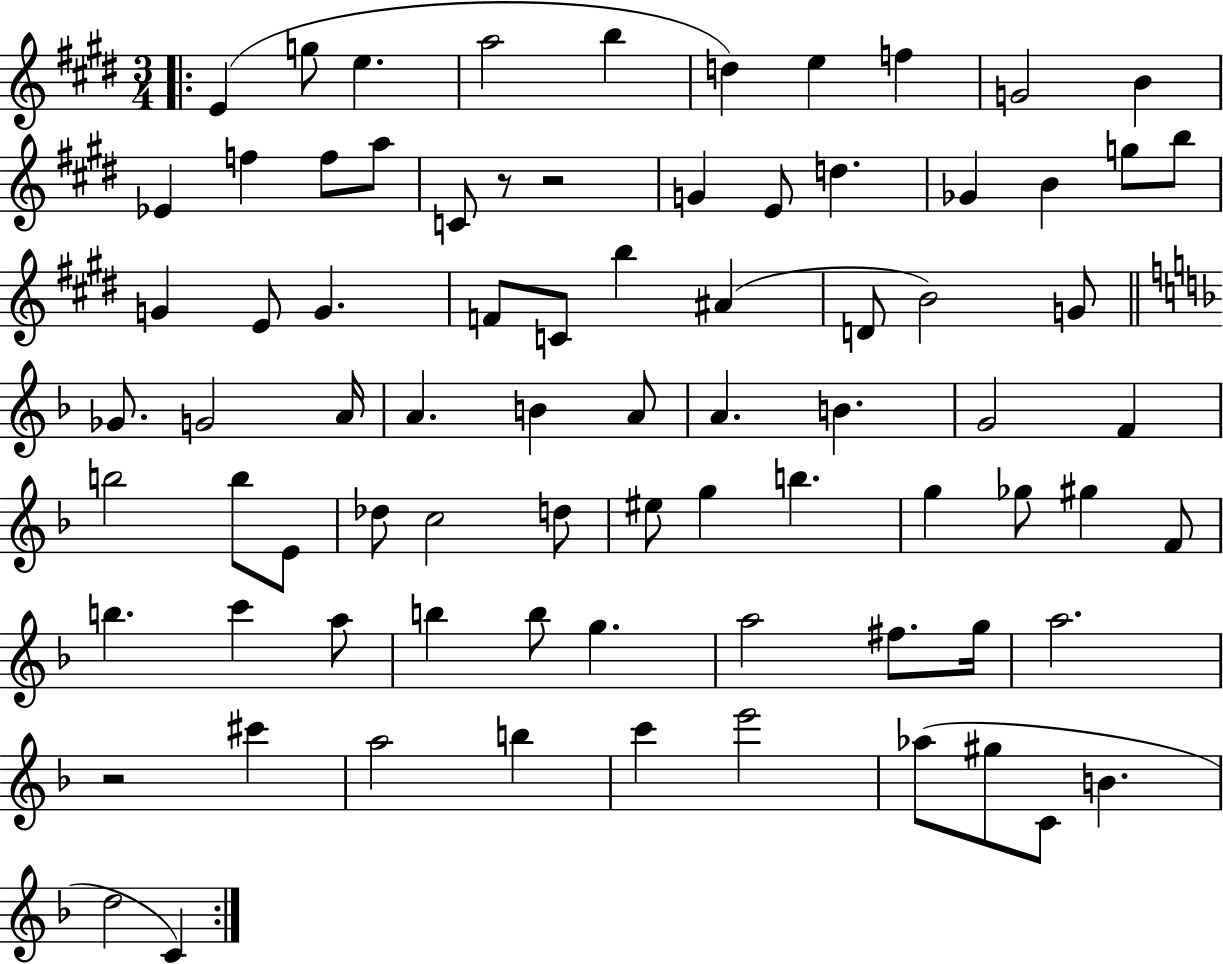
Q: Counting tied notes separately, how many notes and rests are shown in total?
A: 79